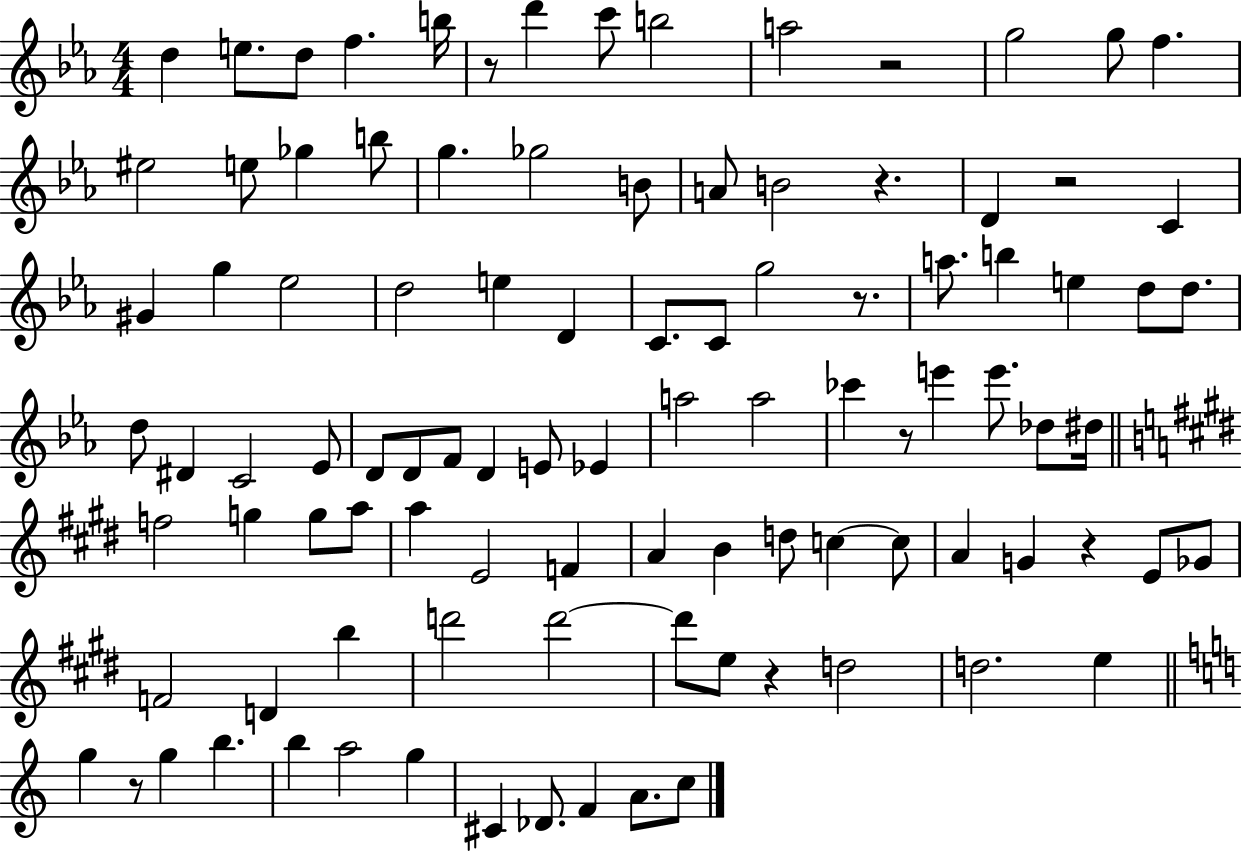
X:1
T:
M:4/4
L:1/8
K:Eb
d2 =e3/2 d f3 =b/2 | z d'2 c' =b4 | =a4 z4 | g4 g f3 |
^e4 =e _g2 =b | g3 _g4 =B | =A =B4 z3 | D2 z4 C2 |
^G2 =g2 e4 | d4 =e2 D2 | C3/2 C g4 z3/2 | =a3/2 =b2 =e2 d d3/2 |
d ^D2 C4 E | D D F D2 =E _E2 | =a4 =a4 | _c'2 z =e'2 =e'3/2 _d ^d/2 ||
K:E
=f4 =g2 =g a | a2 E4 =F2 | A2 B2 =d =c2- =c | A2 =G2 z2 E _G |
=F4 =D2 b2 | =d'4 =d'4- | =d' e z2 =d4 | =d6 e2 ||
K:C
g2 z g2 b3 | b2 a4 g2 | ^C2 _D3/2 F2 A3/2 =c |]